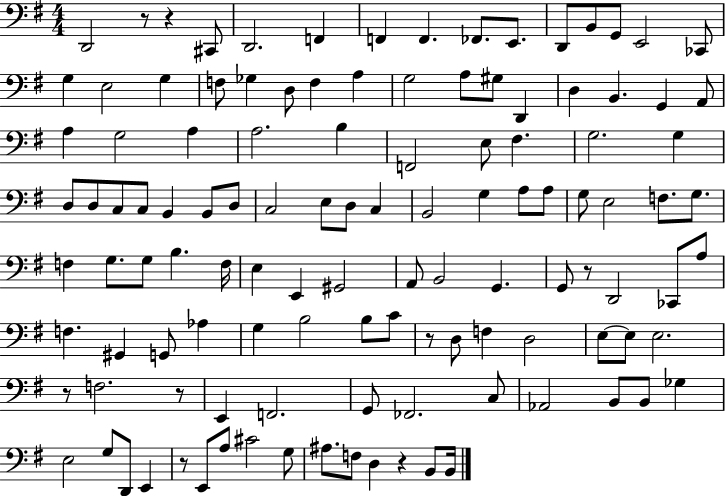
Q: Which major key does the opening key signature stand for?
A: G major